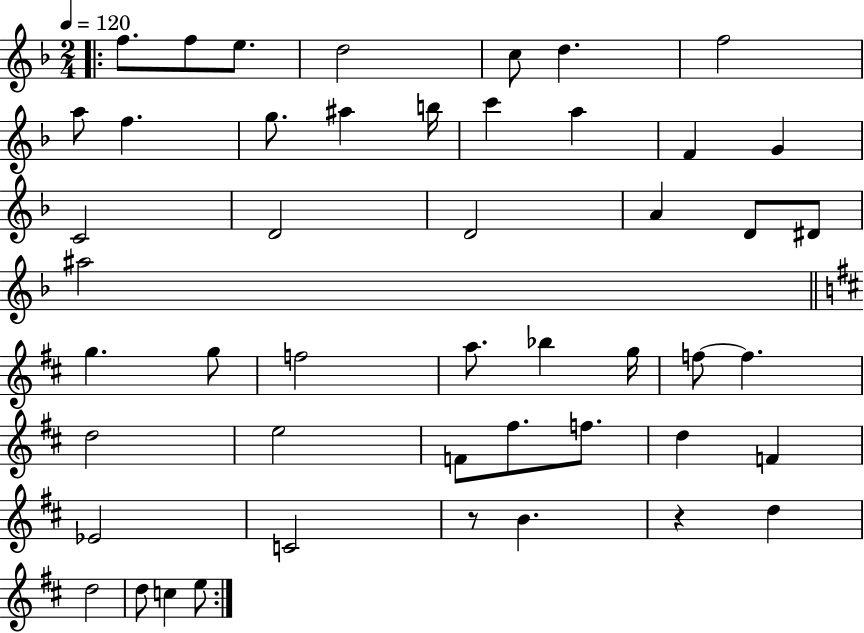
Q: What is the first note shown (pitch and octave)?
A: F5